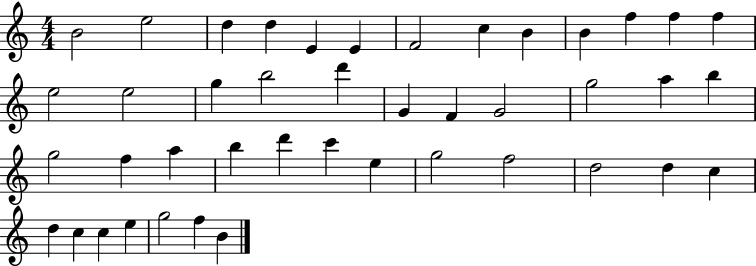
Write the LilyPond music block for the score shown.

{
  \clef treble
  \numericTimeSignature
  \time 4/4
  \key c \major
  b'2 e''2 | d''4 d''4 e'4 e'4 | f'2 c''4 b'4 | b'4 f''4 f''4 f''4 | \break e''2 e''2 | g''4 b''2 d'''4 | g'4 f'4 g'2 | g''2 a''4 b''4 | \break g''2 f''4 a''4 | b''4 d'''4 c'''4 e''4 | g''2 f''2 | d''2 d''4 c''4 | \break d''4 c''4 c''4 e''4 | g''2 f''4 b'4 | \bar "|."
}